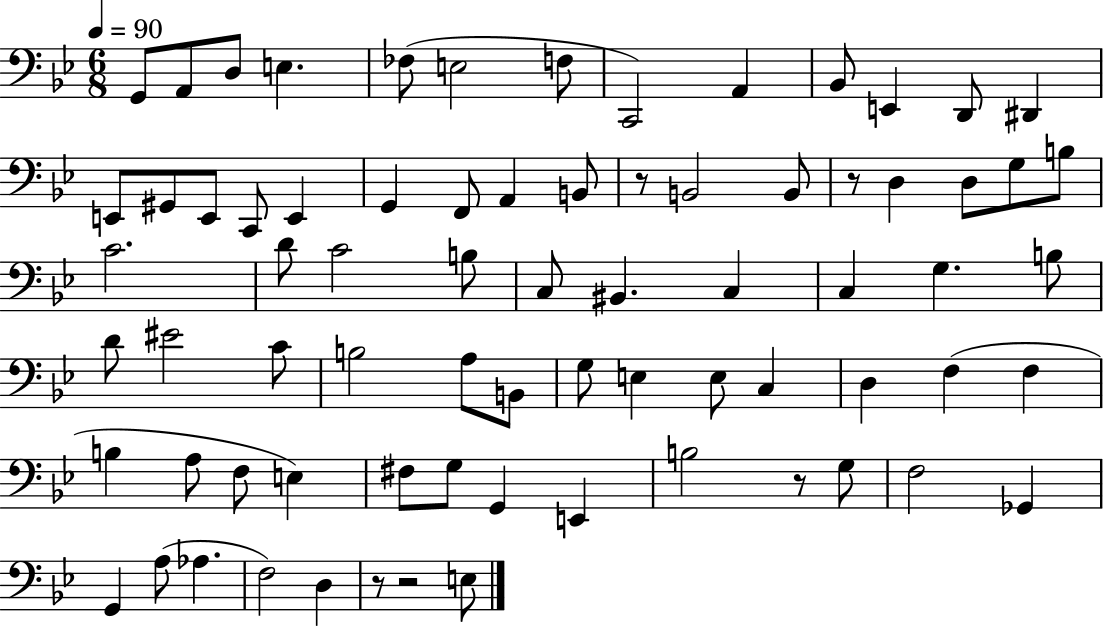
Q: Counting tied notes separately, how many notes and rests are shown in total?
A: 74